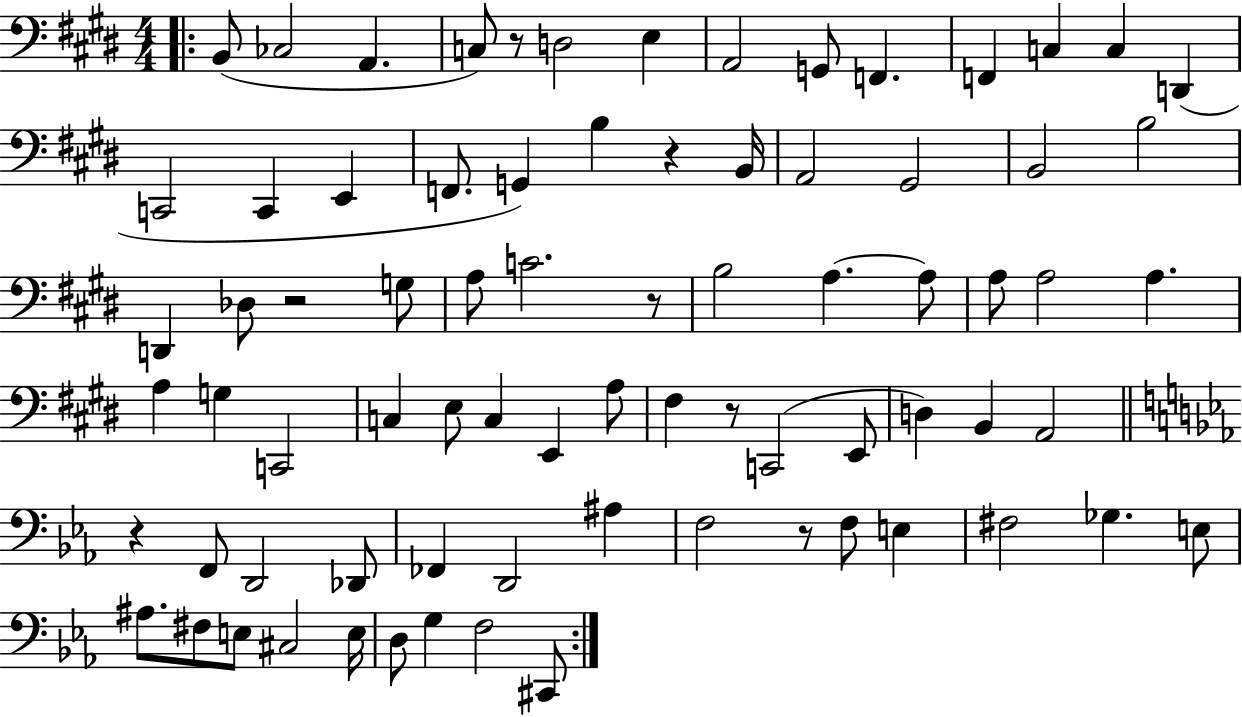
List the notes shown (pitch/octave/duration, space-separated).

B2/e Cb3/h A2/q. C3/e R/e D3/h E3/q A2/h G2/e F2/q. F2/q C3/q C3/q D2/q C2/h C2/q E2/q F2/e. G2/q B3/q R/q B2/s A2/h G#2/h B2/h B3/h D2/q Db3/e R/h G3/e A3/e C4/h. R/e B3/h A3/q. A3/e A3/e A3/h A3/q. A3/q G3/q C2/h C3/q E3/e C3/q E2/q A3/e F#3/q R/e C2/h E2/e D3/q B2/q A2/h R/q F2/e D2/h Db2/e Fb2/q D2/h A#3/q F3/h R/e F3/e E3/q F#3/h Gb3/q. E3/e A#3/e. F#3/e E3/e C#3/h E3/s D3/e G3/q F3/h C#2/e